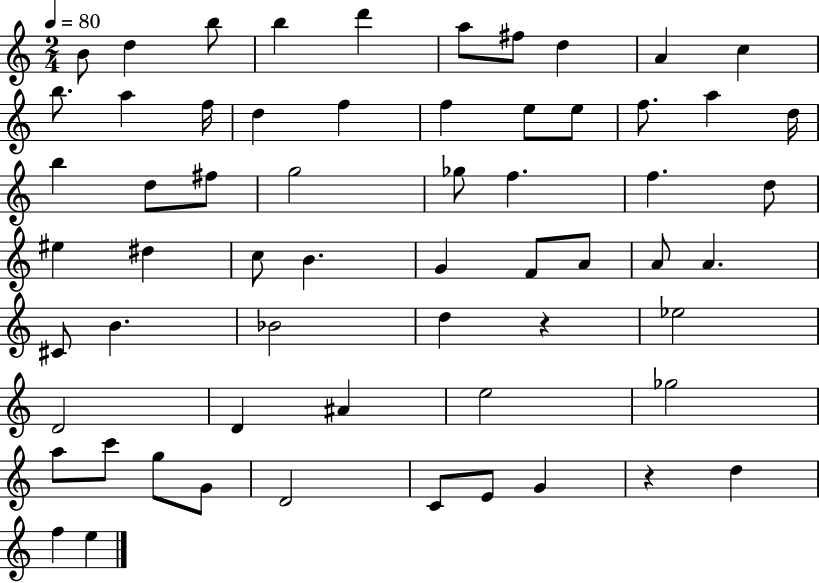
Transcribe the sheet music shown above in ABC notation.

X:1
T:
M:2/4
L:1/8
Q:1/4=80
K:C
B d2 b | b2 d'2 | a ^f d2 | A2 c2 |
b3/2 a2 f/2 | d2 f2 | f2 e e | f3/2 a2 d/2 |
b2 d ^f | g4 | _g f3 | f3 d |
^e2 ^d2 | c B3 | G2 F A | A A3 |
^C B3 | _B4 | d2 z2 | _e4 |
D4 | D2 ^A2 | e4 | _g4 |
a c' g G | D4 | C E G2 | z2 d2 |
f2 e2 |]